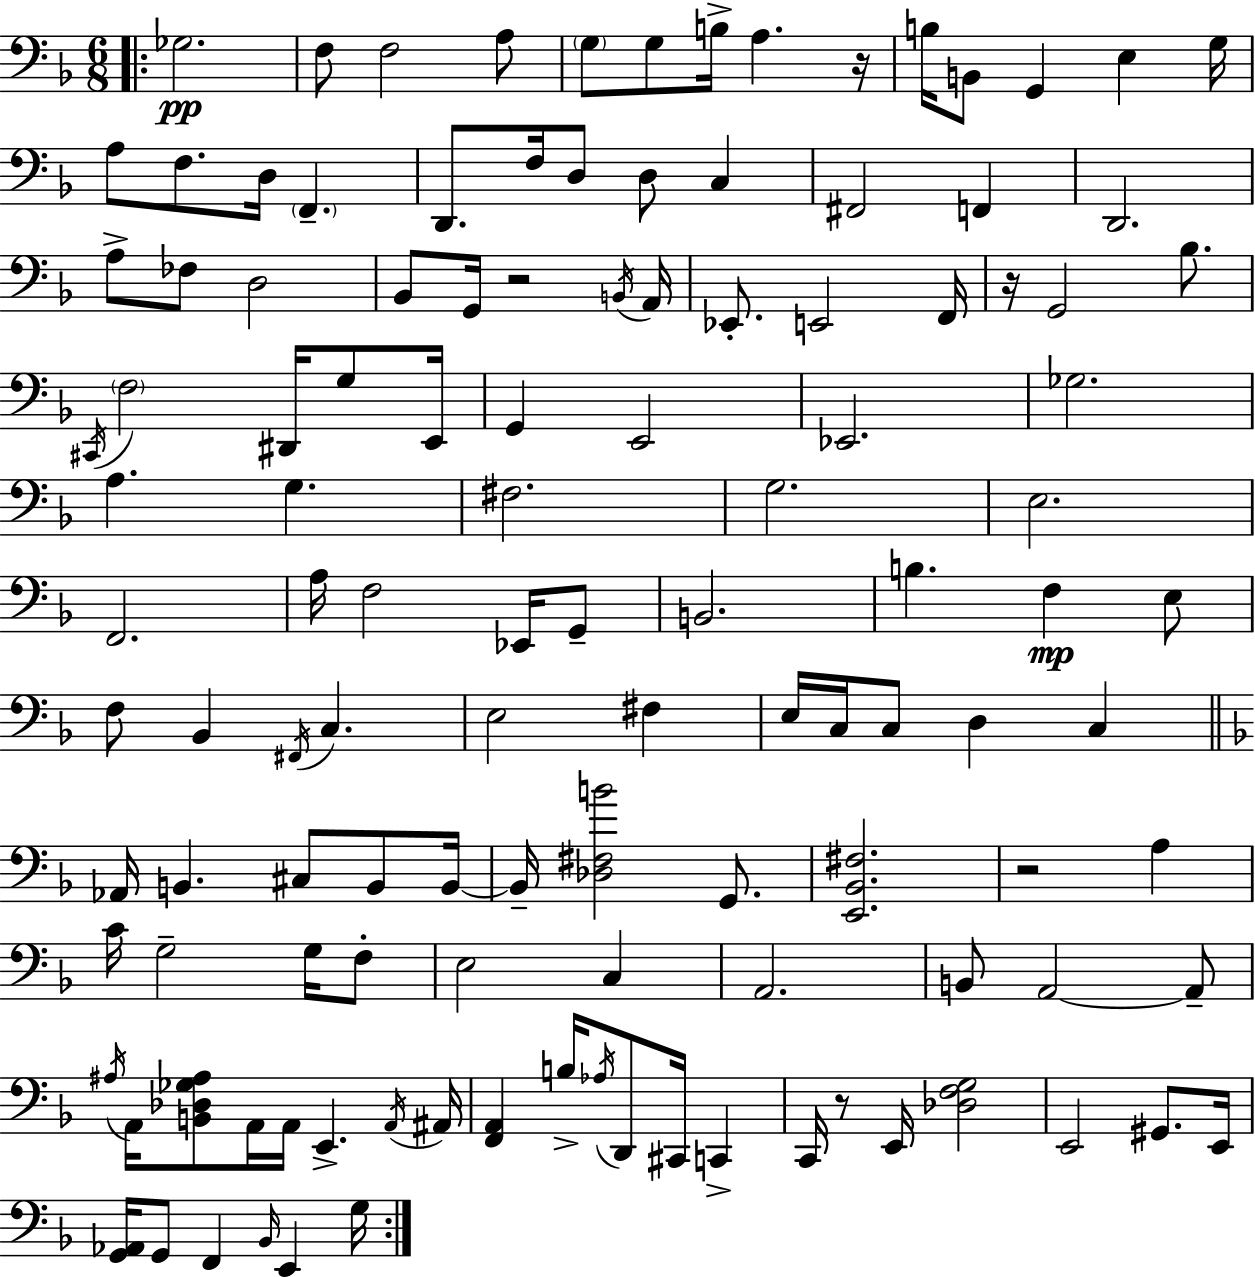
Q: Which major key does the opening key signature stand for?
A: F major